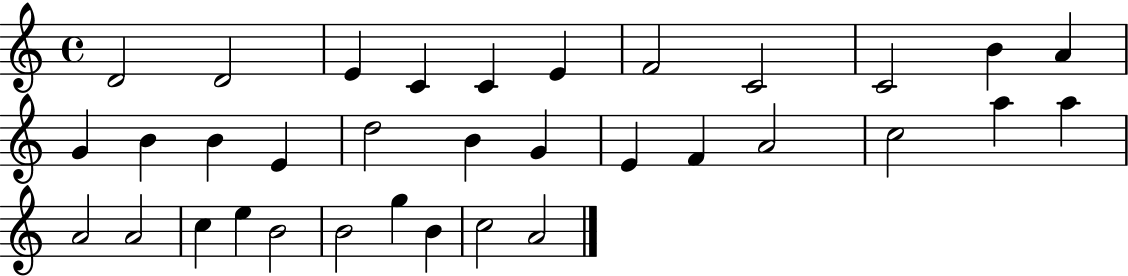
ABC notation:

X:1
T:
M:C
L:1/8
K:C
D4 D4 | E2 C2 C2 E2 | F4 C4 | C4 B2 A2 |
G2 B2 B2 E2 | d4 B2 G2 | E2 F2 A4 | c4 a2 a2 |
A4 A4 | c2 e2 B4 | B4 g2 B2 | c4 A4 |]